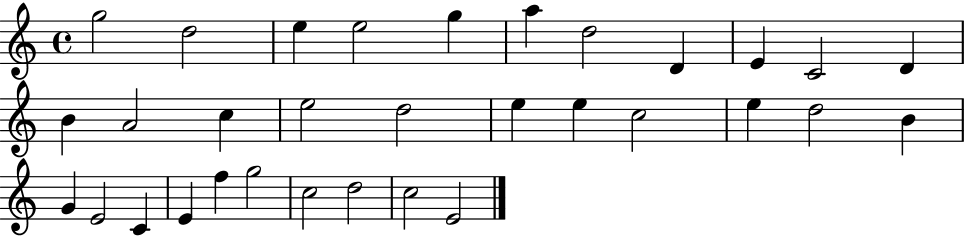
{
  \clef treble
  \time 4/4
  \defaultTimeSignature
  \key c \major
  g''2 d''2 | e''4 e''2 g''4 | a''4 d''2 d'4 | e'4 c'2 d'4 | \break b'4 a'2 c''4 | e''2 d''2 | e''4 e''4 c''2 | e''4 d''2 b'4 | \break g'4 e'2 c'4 | e'4 f''4 g''2 | c''2 d''2 | c''2 e'2 | \break \bar "|."
}